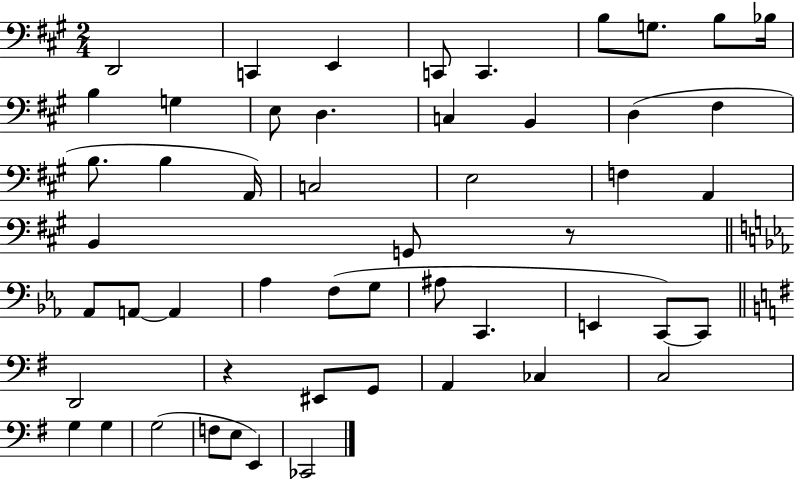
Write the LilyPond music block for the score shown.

{
  \clef bass
  \numericTimeSignature
  \time 2/4
  \key a \major
  d,2 | c,4 e,4 | c,8 c,4. | b8 g8. b8 bes16 | \break b4 g4 | e8 d4. | c4 b,4 | d4( fis4 | \break b8. b4 a,16) | c2 | e2 | f4 a,4 | \break b,4 g,8 r8 | \bar "||" \break \key c \minor aes,8 a,8~ a,4 | aes4 f8( g8 | ais8 c,4. | e,4 c,8~) c,8 | \break \bar "||" \break \key g \major d,2 | r4 eis,8 g,8 | a,4 ces4 | c2 | \break g4 g4 | g2( | f8 e8 e,4) | ces,2 | \break \bar "|."
}